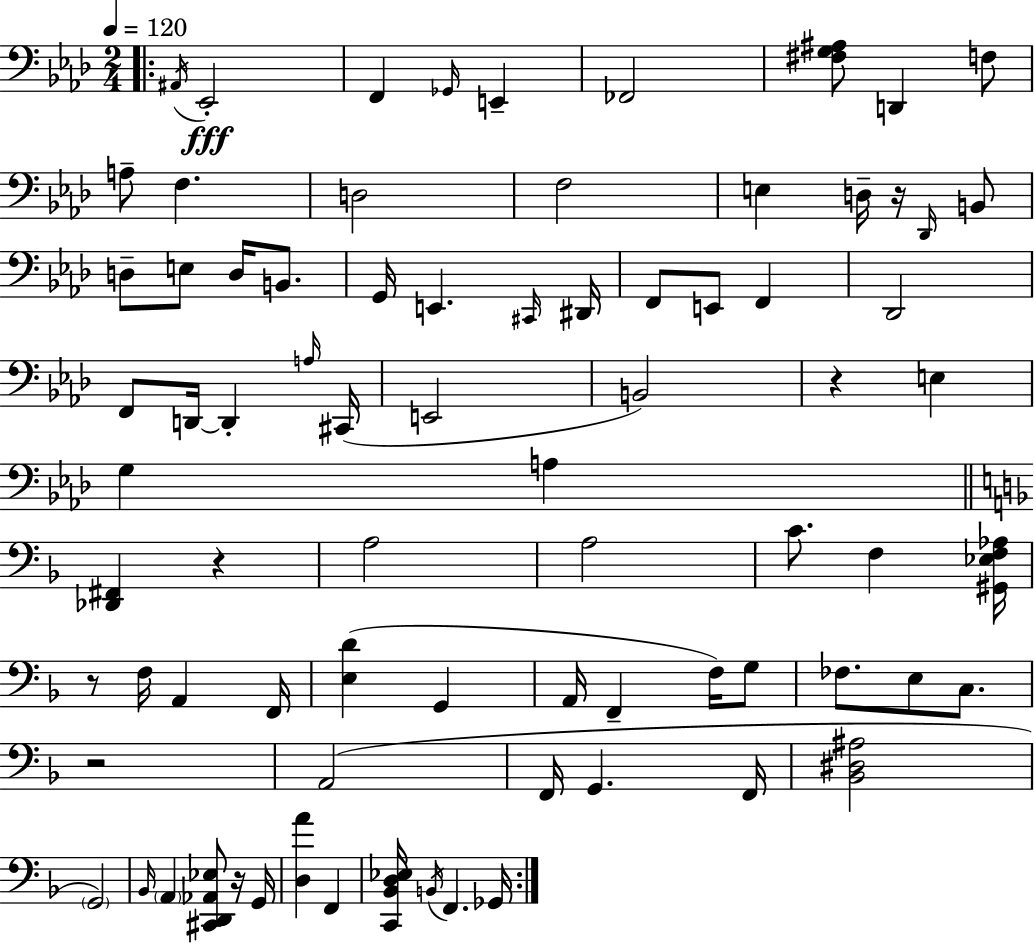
{
  \clef bass
  \numericTimeSignature
  \time 2/4
  \key f \minor
  \tempo 4 = 120
  \repeat volta 2 { \bar ".|:" \acciaccatura { ais,16 }\fff ees,2-. | f,4 \grace { ges,16 } e,4-- | fes,2 | <fis g ais>8 d,4 f8 | \break a8-- f4. | d2 | f2 | e4 d16-- r16 \grace { des,16 } b,8 | \break d8-- e8 d16 b,8. | g,16 e,4. \grace { cis,16 } dis,16 | f,8 e,8 f,4 | des,2 | \break f,8 d,16~ d,4-. \grace { a16 } cis,16( | e,2 | b,2) | r4 e4 | \break g4 a4 | \bar "||" \break \key f \major <des, fis,>4 r4 | a2 | a2 | c'8. f4 <gis, ees f aes>16 | \break r8 f16 a,4 f,16 | <e d'>4( g,4 | a,16 f,4-- f16) g8 | fes8. e8 c8. | \break r2 | a,2( | f,16 g,4. f,16 | <bes, dis ais>2 | \break \parenthesize g,2) | \grace { bes,16 } \parenthesize a,4 <cis, d, aes, ees>8 r16 g,16 | <d a'>4 f,4 | <c, bes, d ees>16 \acciaccatura { b,16 } f,4. ges,16 | \break }
}